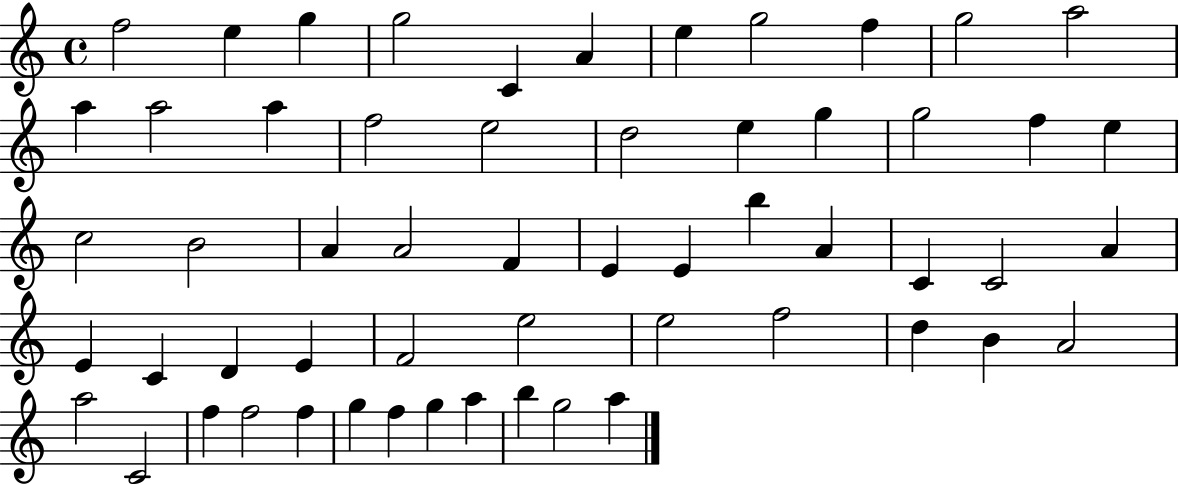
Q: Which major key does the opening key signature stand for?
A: C major